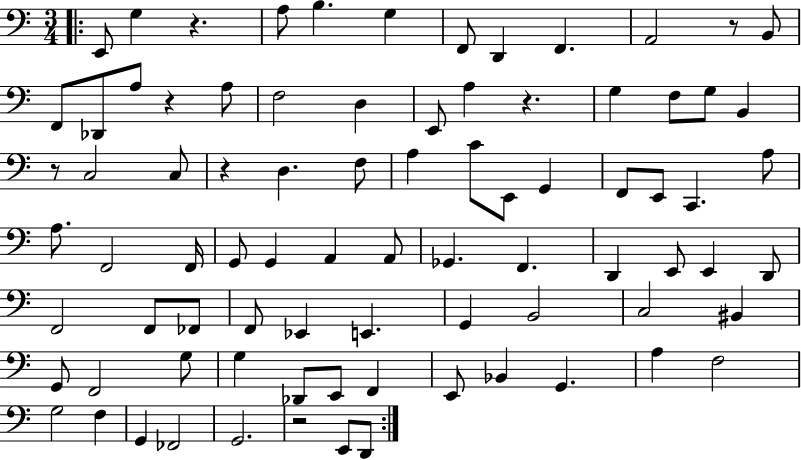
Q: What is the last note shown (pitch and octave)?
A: D2